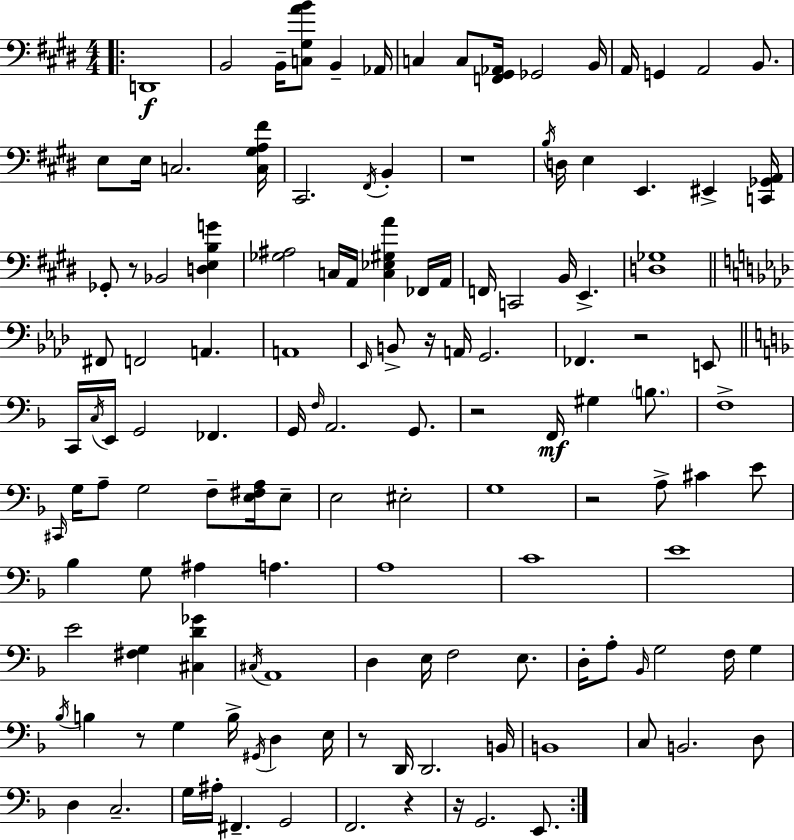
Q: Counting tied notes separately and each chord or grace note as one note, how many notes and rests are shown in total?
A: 133